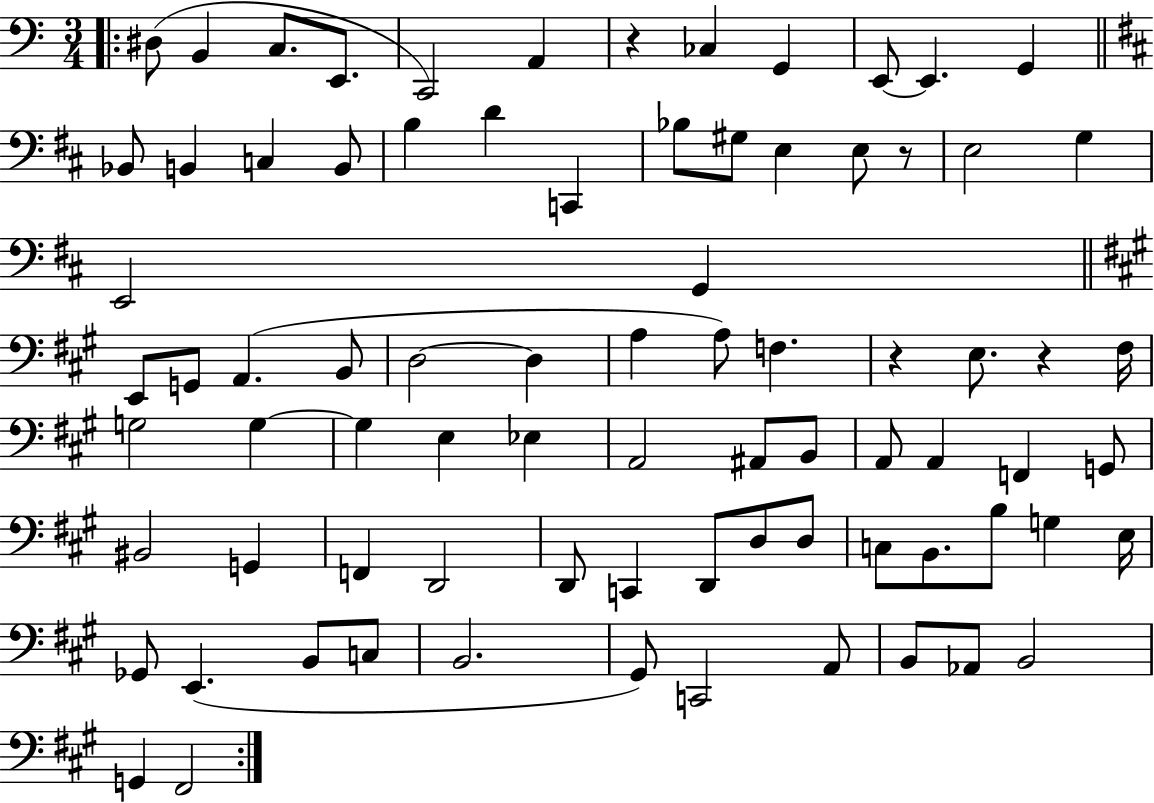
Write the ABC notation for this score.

X:1
T:
M:3/4
L:1/8
K:C clef=bass
|: (^D, B,,2 C,3/2 E,,3/2 | C,,4) A,,2 | z2 _C,2 G,,2 | E,,- E,,3 G,,2 ||
K:D clef=bass
_B,, =B,,2 =C,2 =B,, | B,2 D2 =C,,2 | _B, ^G, E,2 E, z | E,4 G,2 |
E,,4 G,,2 ||
K:A clef=bass
E,, =G,, (A,,3 B,, | D,4- D,2 | A,2 A,) =F,3 | z2 E,3/2 z2 F,/2 |
=G,4 =G,2- | =G,2 E,2 _E,2 | A,,4 ^A,, B,, | A,, A,,2 =F,,2 =G,, |
^B,,4 =G,,2 | =F,,2 D,,4 | D,, =C,,2 D,, D, D, | =C, B,,3/2 B, =G,2 E,/2 |
_G,, (E,,3 B,, =C, | B,,6 | G,,) =C,,4 A,, | B,, _A,, B,,4 |
=G,,2 F,,4 :|